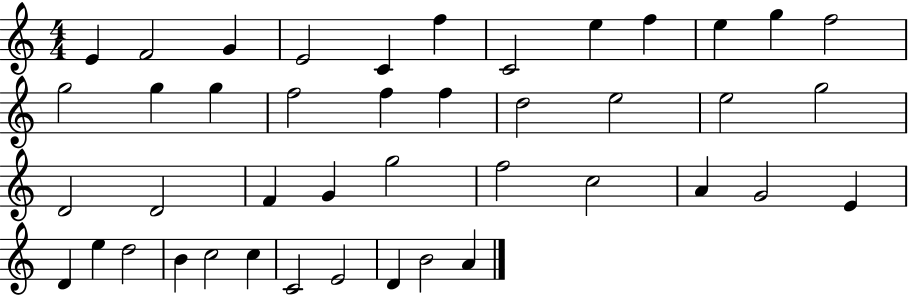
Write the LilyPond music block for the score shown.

{
  \clef treble
  \numericTimeSignature
  \time 4/4
  \key c \major
  e'4 f'2 g'4 | e'2 c'4 f''4 | c'2 e''4 f''4 | e''4 g''4 f''2 | \break g''2 g''4 g''4 | f''2 f''4 f''4 | d''2 e''2 | e''2 g''2 | \break d'2 d'2 | f'4 g'4 g''2 | f''2 c''2 | a'4 g'2 e'4 | \break d'4 e''4 d''2 | b'4 c''2 c''4 | c'2 e'2 | d'4 b'2 a'4 | \break \bar "|."
}